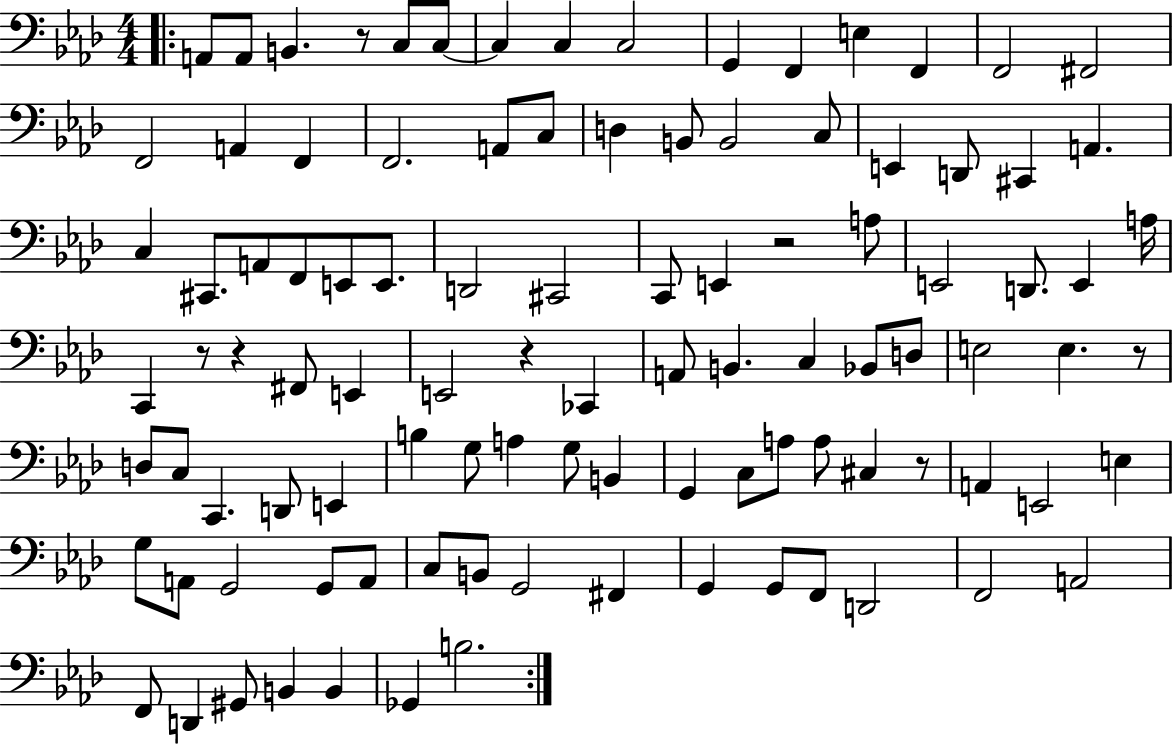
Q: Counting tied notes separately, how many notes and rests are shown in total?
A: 102